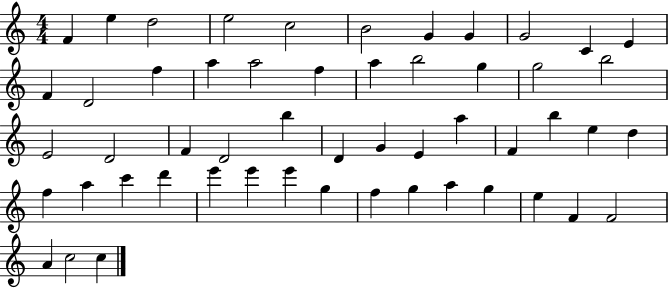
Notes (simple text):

F4/q E5/q D5/h E5/h C5/h B4/h G4/q G4/q G4/h C4/q E4/q F4/q D4/h F5/q A5/q A5/h F5/q A5/q B5/h G5/q G5/h B5/h E4/h D4/h F4/q D4/h B5/q D4/q G4/q E4/q A5/q F4/q B5/q E5/q D5/q F5/q A5/q C6/q D6/q E6/q E6/q E6/q G5/q F5/q G5/q A5/q G5/q E5/q F4/q F4/h A4/q C5/h C5/q